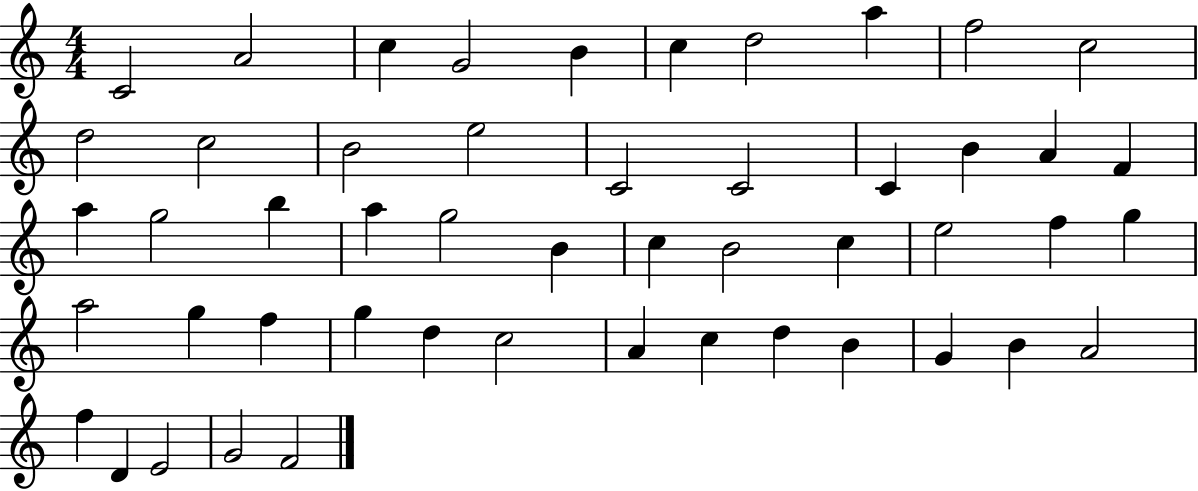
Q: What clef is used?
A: treble